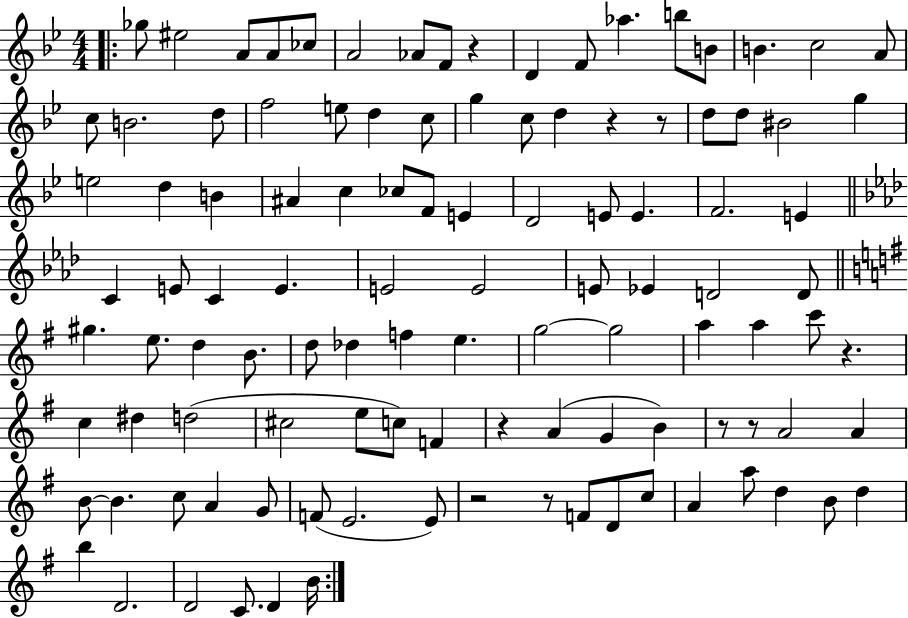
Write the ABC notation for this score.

X:1
T:
M:4/4
L:1/8
K:Bb
|: _g ^e4 A A _c | A4 _A F z2 | D2 F _a3 =b =B | =B3 c4 A |
c =B6 d | f4 =e d2 c | g2 c d2 z2 z | d d ^B4 g2 |
=e4 d2 =B2 | ^A2 c2 _c F =E2 | D4 =E =E3 | F6 =E2 ||
K:Fm
C2 =E C2 =E3 | =E4 =E4 | =E _E2 =D4 =D ||
K:G
^g3 e3/2 d2 B3/2 | d _d2 =f2 e3 | g4- g4 | a2 a2 c' z3 |
c2 ^d2 (=d4 | ^c4 e =c) =F2 | z2 (A2 G2 B2) | z z A4 A2 |
B- B3 c A2 G | (=F E6 E) | z4 z =F D c | A2 a d2 B d2 |
b2 D6 | D4 C3/2 D2 B/2 :|